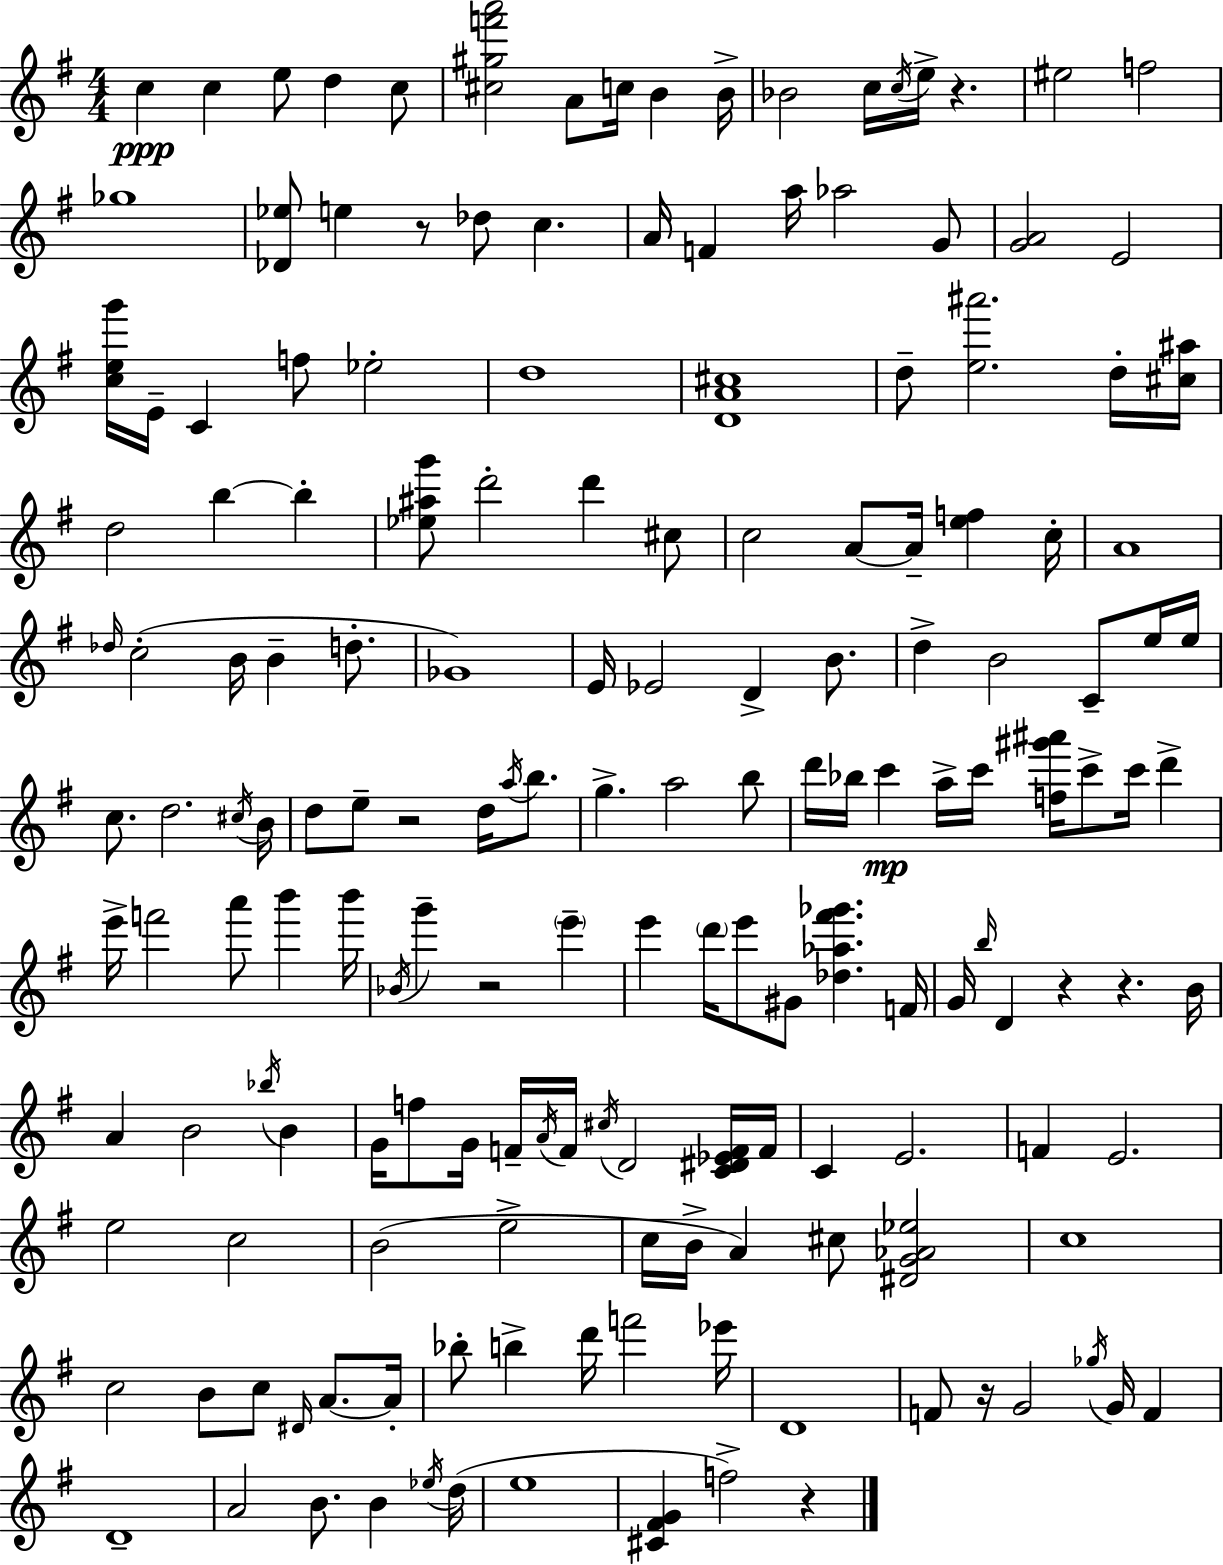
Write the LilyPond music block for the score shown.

{
  \clef treble
  \numericTimeSignature
  \time 4/4
  \key e \minor
  c''4\ppp c''4 e''8 d''4 c''8 | <cis'' gis'' f''' a'''>2 a'8 c''16 b'4 b'16-> | bes'2 c''16 \acciaccatura { c''16 } e''16-> r4. | eis''2 f''2 | \break ges''1 | <des' ees''>8 e''4 r8 des''8 c''4. | a'16 f'4 a''16 aes''2 g'8 | <g' a'>2 e'2 | \break <c'' e'' g'''>16 e'16-- c'4 f''8 ees''2-. | d''1 | <d' a' cis''>1 | d''8-- <e'' ais'''>2. d''16-. <cis'' ais''>16 | \break d''2 b''4~ b''4-. | <ees'' ais'' g'''>8 d'''2-. d'''4 cis''8 | c''2 a'8~ a'16-- <e'' f''>4 c''16-. | a'1 | \break \grace { des''16 } c''2-.( b'16 b'4-- d''8.-. | ges'1) | e'16 ees'2 d'4-> b'8. | d''4-> b'2 c'8-- e''16 e''16 | \break c''8. d''2. \acciaccatura { cis''16 } b'16 | d''8 e''8-- r2 d''16 \acciaccatura { a''16 } b''8. | g''4.-> a''2 b''8 | d'''16 bes''16 c'''4\mp a''16-> c'''16 <f'' gis''' ais'''>16 c'''8-> c'''16 d'''4-> | \break e'''16-> f'''2 a'''8 b'''4 b'''16 | \acciaccatura { bes'16 } g'''4-- r2 \parenthesize e'''4-- | e'''4 \parenthesize d'''16 e'''8 gis'8 <des'' aes'' fis''' ges'''>4. f'16 | g'16 \grace { b''16 } d'4 r4 r4. b'16 | \break a'4 b'2 \acciaccatura { bes''16 } b'4 | g'16 f''8 g'16 f'16-- \acciaccatura { a'16 } f'16 \acciaccatura { cis''16 } d'2 <c' dis' ees' f'>16 f'16 | c'4 e'2. | f'4 e'2. | \break e''2 c''2 | b'2( e''2-> | c''16 b'16-> a'4) cis''8 <dis' g' aes' ees''>2 | c''1 | \break c''2 b'8 c''8 \grace { dis'16 } a'8.~ a'16-. | bes''8-. b''4-> d'''16 f'''2 ees'''16 | d'1 | f'8 r16 g'2 \acciaccatura { ges''16 } g'16 f'4 | \break d'1-- | a'2 b'8. b'4 \acciaccatura { ees''16 } d''16( | e''1 | <cis' fis' g'>4 f''2->) r4 | \break \bar "|."
}